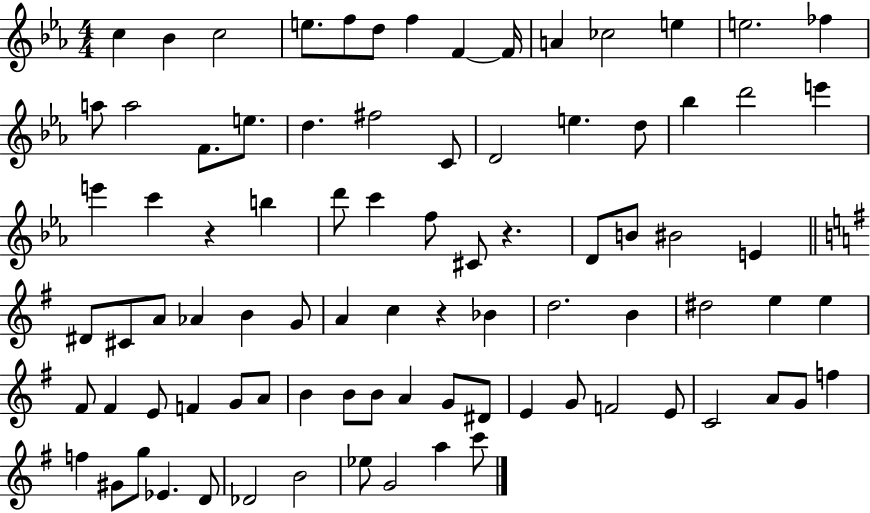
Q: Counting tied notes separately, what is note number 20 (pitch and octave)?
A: F#5